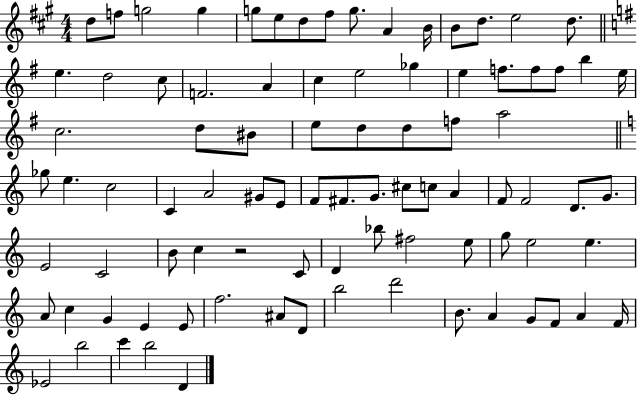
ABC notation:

X:1
T:
M:4/4
L:1/8
K:A
d =f =g4 =g2 | =g e d f =g3/2 A2 B/2 | B d3/2 e4 d3/2 ||
K:G
e3 d4 c | =F6 A2 | c2 e4 _g2 | e2 =f3/2 =f =f b2 e/2 |
c6 d ^B | e d d =f a4 ||
K:C
_g e3 c4 | C2 A4 ^G E | F ^F3/2 G3/2 ^c =c A2 | F F4 D3/2 G3/2 |
E4 C4 | B c2 z4 C | D2 _b ^f4 e | g e4 e3 |
A c2 G2 E2 E | f6 ^A D | b4 d'4 | B3/2 A2 G F A2 F/2 |
_E4 b4 | c'2 b4 D2 |]